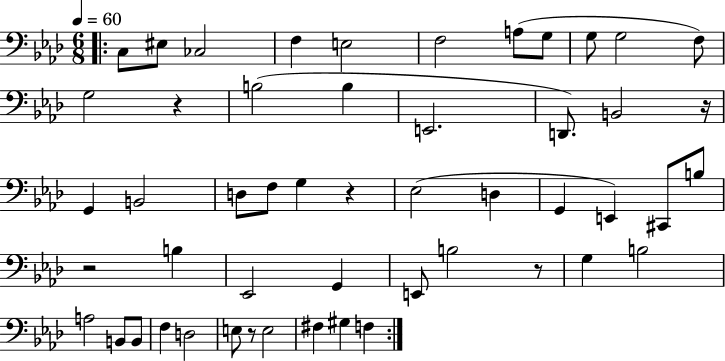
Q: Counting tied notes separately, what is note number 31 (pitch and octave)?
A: G2